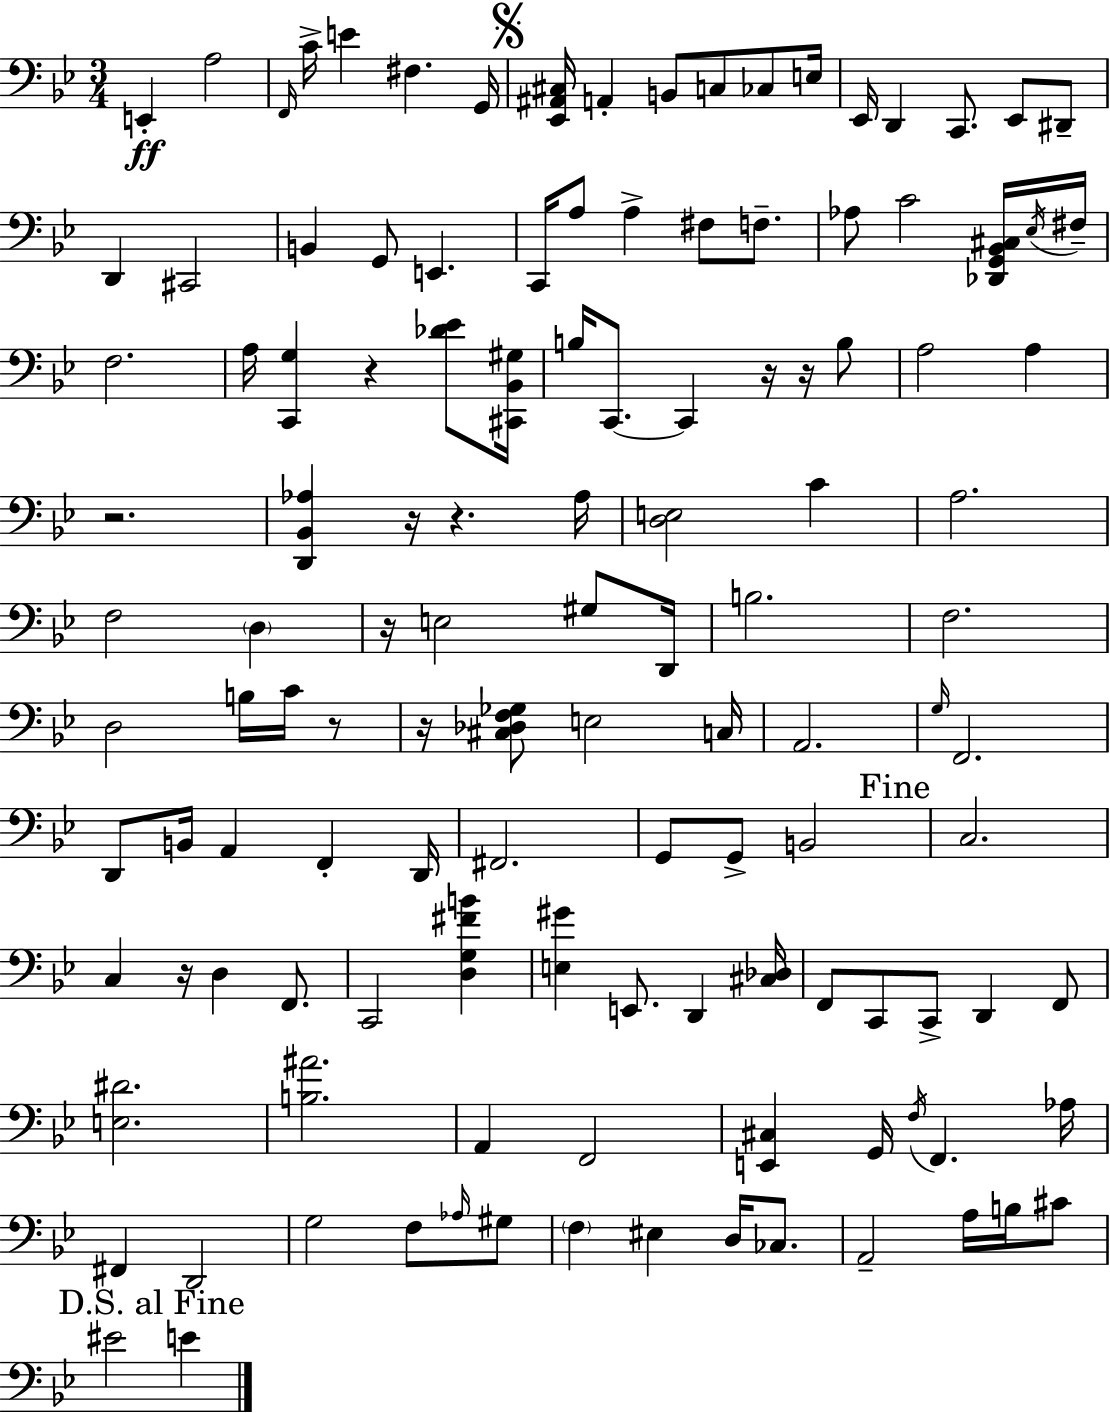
{
  \clef bass
  \numericTimeSignature
  \time 3/4
  \key g \minor
  e,4-.\ff a2 | \grace { f,16 } c'16-> e'4 fis4. g,16 | \mark \markup { \musicglyph "scripts.segno" } <ees, ais, cis>16 a,4-. b,8 c8 ces8 e16 | ees,16 d,4 c,8. ees,8 dis,8-- | \break d,4 cis,2 | b,4 g,8 e,4. | c,16 a8 a4-> fis8 f8.-- | aes8 c'2 <des, g, bes, cis>16 \acciaccatura { ees16 } fis16-- | \break f2. | a16 <c, g>4 r4 <des' ees'>8 <cis, bes, gis>16 | b16 c,8.~ c,4 r16 r16 b8 | a2 a4 | \break r2. | <d, bes, aes>4 r16 r4. aes16 | <d e>2 c'4 | a2. | \break f2 \parenthesize d4 | r16 e2 gis8 d,16 | b2. | f2. | \break d2 b16 c'16 r8 | r16 <cis des f ges>8 e2 c16 | a,2. | \grace { g16 } f,2. | \break d,8 b,16 a,4 f,4-. d,16 | fis,2. | g,8 g,8-> b,2 | \once \override Score.RehearsalMark.break-visibility = #begin-of-line-invisible \once \override Score.RehearsalMark.self-alignment-X = #RIGHT \mark "Fine" c2. | \break c4 r16 d4 f,8. | c,2 <d g fis' b'>4 | <e gis'>4 e,8. d,4 <cis des>16 | f,8 c,8 c,8-> d,4 f,8 | \break <e dis'>2. | <b ais'>2. | a,4 f,2 | <e, cis>4 g,16 \acciaccatura { f16 } f,4. aes16 | \break fis,4 d,2 | g2 f8 \grace { aes16 } gis8 | \parenthesize f4 eis4 d16 ces8. | a,2-- a16 b16 cis'8 | \break eis'2 e'4 | \once \override Score.RehearsalMark.break-visibility = #begin-of-line-invisible \once \override Score.RehearsalMark.self-alignment-X = #RIGHT \mark "D.S. al Fine" \bar "|."
}